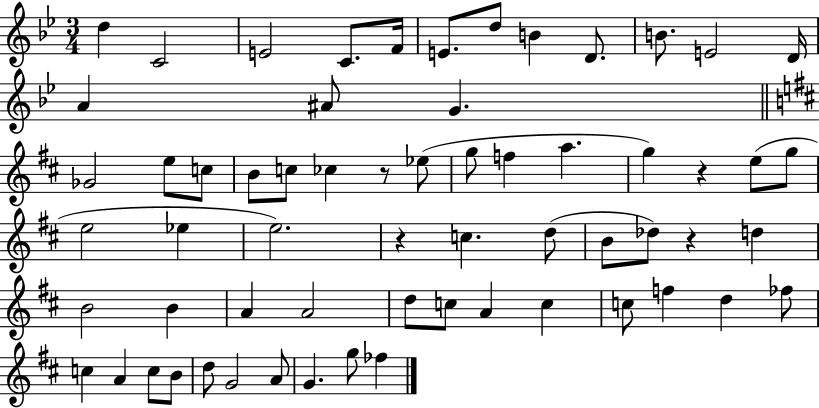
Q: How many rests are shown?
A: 4